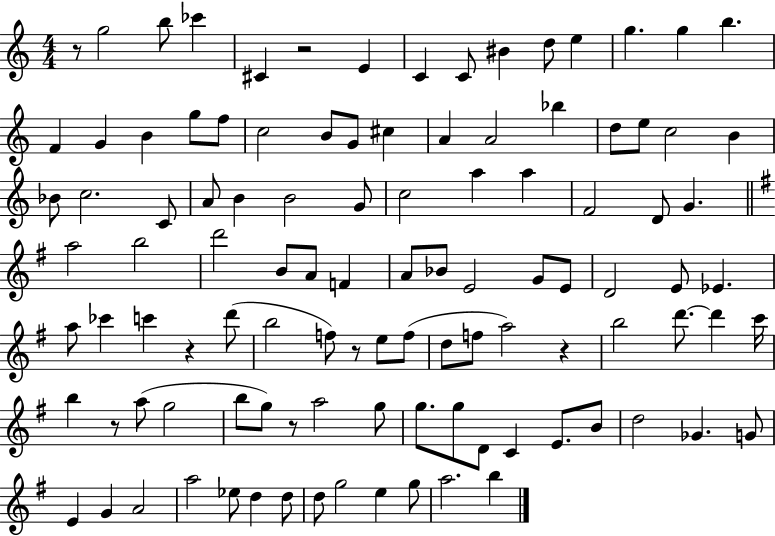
{
  \clef treble
  \numericTimeSignature
  \time 4/4
  \key c \major
  r8 g''2 b''8 ces'''4 | cis'4 r2 e'4 | c'4 c'8 bis'4 d''8 e''4 | g''4. g''4 b''4. | \break f'4 g'4 b'4 g''8 f''8 | c''2 b'8 g'8 cis''4 | a'4 a'2 bes''4 | d''8 e''8 c''2 b'4 | \break bes'8 c''2. c'8 | a'8 b'4 b'2 g'8 | c''2 a''4 a''4 | f'2 d'8 g'4. | \break \bar "||" \break \key e \minor a''2 b''2 | d'''2 b'8 a'8 f'4 | a'8 bes'8 e'2 g'8 e'8 | d'2 e'8 ees'4. | \break a''8 ces'''4 c'''4 r4 d'''8( | b''2 f''8) r8 e''8 f''8( | d''8 f''8 a''2) r4 | b''2 d'''8.~ d'''4 c'''16 | \break b''4 r8 a''8( g''2 | b''8 g''8) r8 a''2 g''8 | g''8. g''8 d'8 c'4 e'8. b'8 | d''2 ges'4. g'8 | \break e'4 g'4 a'2 | a''2 ees''8 d''4 d''8 | d''8 g''2 e''4 g''8 | a''2. b''4 | \break \bar "|."
}